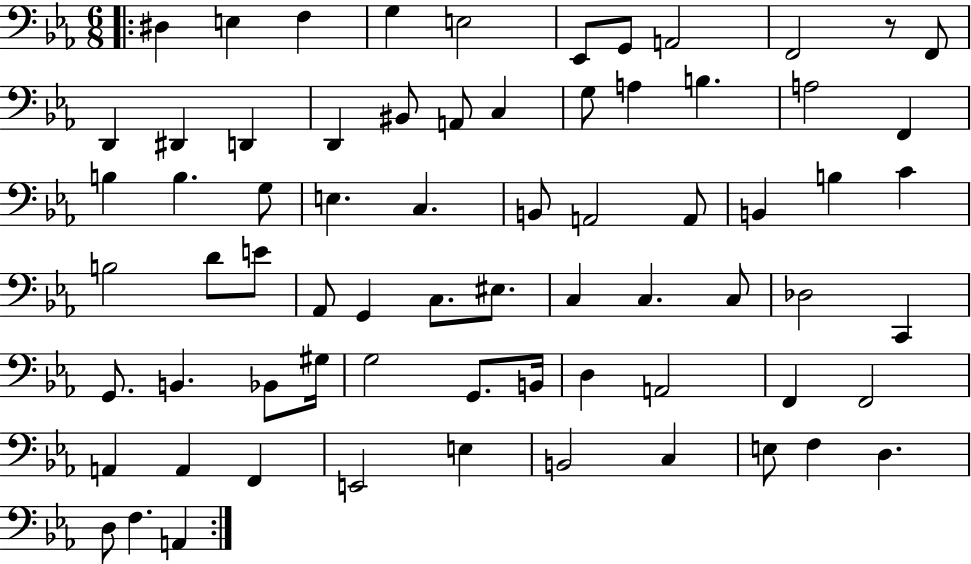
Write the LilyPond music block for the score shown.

{
  \clef bass
  \numericTimeSignature
  \time 6/8
  \key ees \major
  \repeat volta 2 { \bar ".|:" dis4 e4 f4 | g4 e2 | ees,8 g,8 a,2 | f,2 r8 f,8 | \break d,4 dis,4 d,4 | d,4 bis,8 a,8 c4 | g8 a4 b4. | a2 f,4 | \break b4 b4. g8 | e4. c4. | b,8 a,2 a,8 | b,4 b4 c'4 | \break b2 d'8 e'8 | aes,8 g,4 c8. eis8. | c4 c4. c8 | des2 c,4 | \break g,8. b,4. bes,8 gis16 | g2 g,8. b,16 | d4 a,2 | f,4 f,2 | \break a,4 a,4 f,4 | e,2 e4 | b,2 c4 | e8 f4 d4. | \break d8 f4. a,4 | }
}